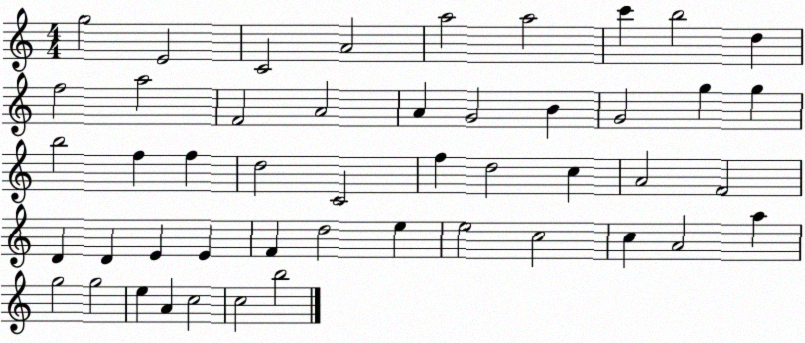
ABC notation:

X:1
T:
M:4/4
L:1/8
K:C
g4 E4 | C4 A4 | a4 a4 | c'2 b4 d2 |
f4 a4 | F4 A4 | A2 G4 B2 | G4 g2 g2 |
b4 f2 f2 | d4 C4 | f2 d4 c2 | A4 F4 |
D2 D2 E2 E2 | F2 d4 e2 | e4 c4 | c2 A4 a2 |
g4 g4 | e2 A2 c4 | c4 b4 |]